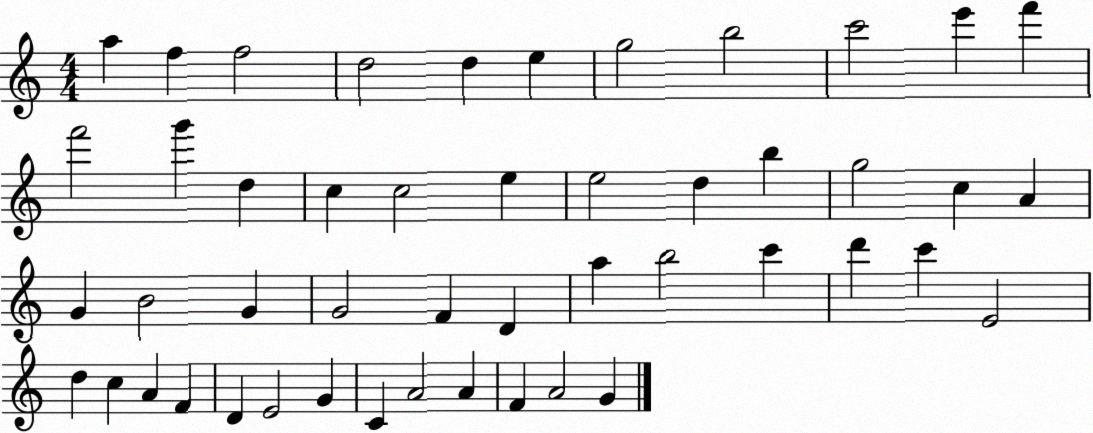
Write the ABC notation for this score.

X:1
T:
M:4/4
L:1/8
K:C
a2 f2 f4 | d4 d2 e2 | g4 b4 | c'4 e'2 f'2 |
f'4 g'2 d2 | c2 c4 e2 | e4 d2 b2 | g4 c2 A2 |
G2 B4 G2 | G4 F2 D2 | a2 b4 c'2 | d'2 c'2 E4 |
d2 c2 A2 F2 | D2 E4 G2 | C2 A4 A2 | F2 A4 G2 |]